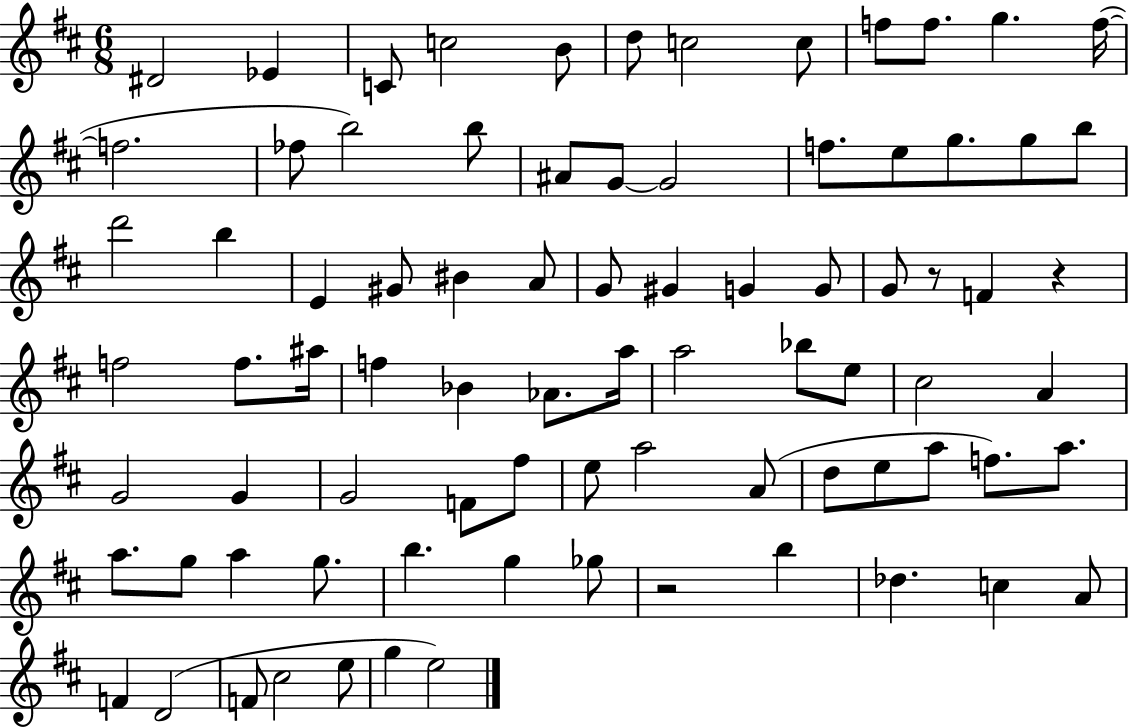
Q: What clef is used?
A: treble